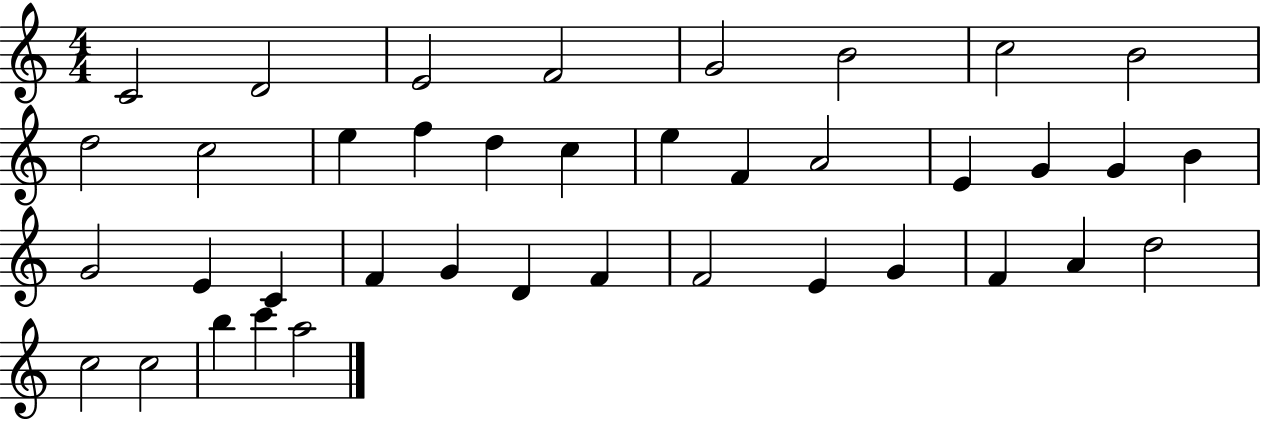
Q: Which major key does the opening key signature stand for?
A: C major